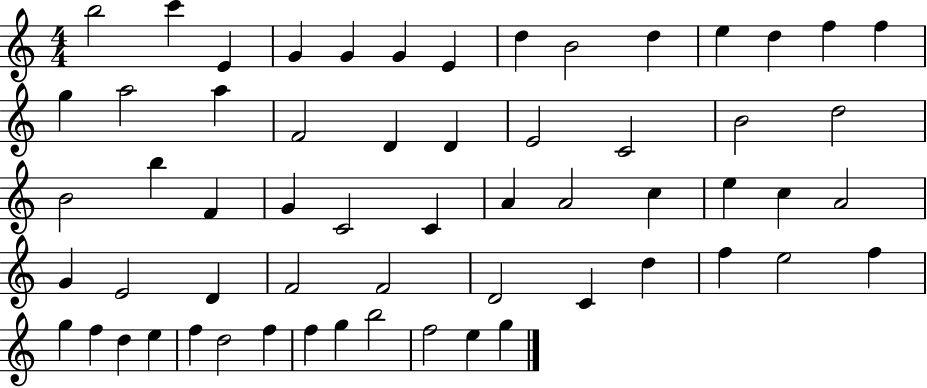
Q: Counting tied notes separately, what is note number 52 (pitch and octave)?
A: F5